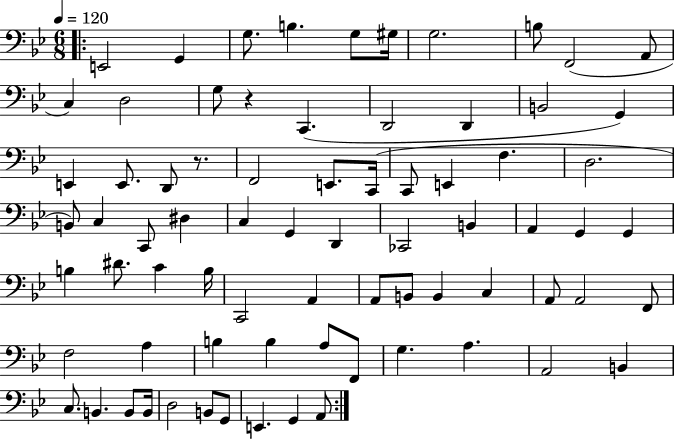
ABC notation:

X:1
T:
M:6/8
L:1/8
Q:1/4=120
K:Bb clef=bass
|: =E,,4 G,,2 | G,3/2 =B,3 G, ^G,/2 | G,6 | =B, (F,,4 A,, |
C,2) D,4 | G, z2 (C,,3 | D,,4 D,,2 | =B,,4 G,,2) |
=E,,2 =E,,3/2 D,, z3/2 | F,,4 =E,,3/2 (C,,/2 | C,, =E,,2 F,3 | D,6 |
=B,,) C,2 C,, ^D,2 | C,2 G,,2 D,,2 | _C,,4 =B,,2 | A,,2 G,,2 G,,2 |
=B,2 ^D3/2 C2 =B,/2 | C,,4 A,,2 | A,, =B,, =B,,2 C,2 | A,, A,,4 F,, |
F,4 A,2 | =B,2 =B,2 A, F,, | G,3 A,3 | A,,4 =B,,2 |
C,3/2 =B,,3 =B,, =B,,/2 | D,4 =B,, G,, | =E,,3 G,,2 A,, :|